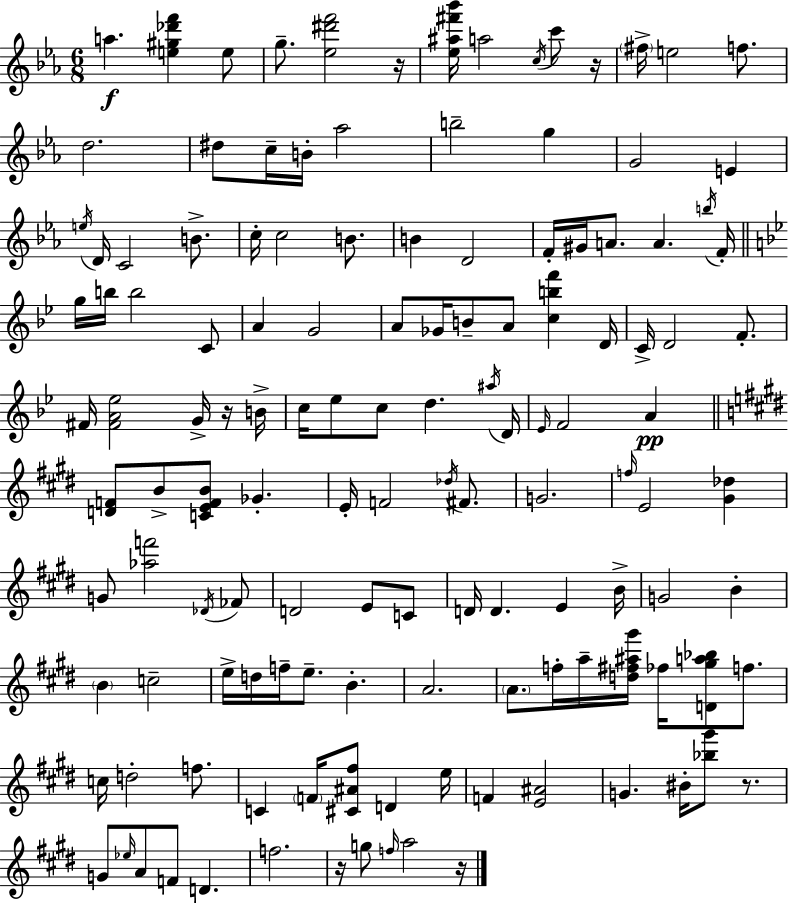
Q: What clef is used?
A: treble